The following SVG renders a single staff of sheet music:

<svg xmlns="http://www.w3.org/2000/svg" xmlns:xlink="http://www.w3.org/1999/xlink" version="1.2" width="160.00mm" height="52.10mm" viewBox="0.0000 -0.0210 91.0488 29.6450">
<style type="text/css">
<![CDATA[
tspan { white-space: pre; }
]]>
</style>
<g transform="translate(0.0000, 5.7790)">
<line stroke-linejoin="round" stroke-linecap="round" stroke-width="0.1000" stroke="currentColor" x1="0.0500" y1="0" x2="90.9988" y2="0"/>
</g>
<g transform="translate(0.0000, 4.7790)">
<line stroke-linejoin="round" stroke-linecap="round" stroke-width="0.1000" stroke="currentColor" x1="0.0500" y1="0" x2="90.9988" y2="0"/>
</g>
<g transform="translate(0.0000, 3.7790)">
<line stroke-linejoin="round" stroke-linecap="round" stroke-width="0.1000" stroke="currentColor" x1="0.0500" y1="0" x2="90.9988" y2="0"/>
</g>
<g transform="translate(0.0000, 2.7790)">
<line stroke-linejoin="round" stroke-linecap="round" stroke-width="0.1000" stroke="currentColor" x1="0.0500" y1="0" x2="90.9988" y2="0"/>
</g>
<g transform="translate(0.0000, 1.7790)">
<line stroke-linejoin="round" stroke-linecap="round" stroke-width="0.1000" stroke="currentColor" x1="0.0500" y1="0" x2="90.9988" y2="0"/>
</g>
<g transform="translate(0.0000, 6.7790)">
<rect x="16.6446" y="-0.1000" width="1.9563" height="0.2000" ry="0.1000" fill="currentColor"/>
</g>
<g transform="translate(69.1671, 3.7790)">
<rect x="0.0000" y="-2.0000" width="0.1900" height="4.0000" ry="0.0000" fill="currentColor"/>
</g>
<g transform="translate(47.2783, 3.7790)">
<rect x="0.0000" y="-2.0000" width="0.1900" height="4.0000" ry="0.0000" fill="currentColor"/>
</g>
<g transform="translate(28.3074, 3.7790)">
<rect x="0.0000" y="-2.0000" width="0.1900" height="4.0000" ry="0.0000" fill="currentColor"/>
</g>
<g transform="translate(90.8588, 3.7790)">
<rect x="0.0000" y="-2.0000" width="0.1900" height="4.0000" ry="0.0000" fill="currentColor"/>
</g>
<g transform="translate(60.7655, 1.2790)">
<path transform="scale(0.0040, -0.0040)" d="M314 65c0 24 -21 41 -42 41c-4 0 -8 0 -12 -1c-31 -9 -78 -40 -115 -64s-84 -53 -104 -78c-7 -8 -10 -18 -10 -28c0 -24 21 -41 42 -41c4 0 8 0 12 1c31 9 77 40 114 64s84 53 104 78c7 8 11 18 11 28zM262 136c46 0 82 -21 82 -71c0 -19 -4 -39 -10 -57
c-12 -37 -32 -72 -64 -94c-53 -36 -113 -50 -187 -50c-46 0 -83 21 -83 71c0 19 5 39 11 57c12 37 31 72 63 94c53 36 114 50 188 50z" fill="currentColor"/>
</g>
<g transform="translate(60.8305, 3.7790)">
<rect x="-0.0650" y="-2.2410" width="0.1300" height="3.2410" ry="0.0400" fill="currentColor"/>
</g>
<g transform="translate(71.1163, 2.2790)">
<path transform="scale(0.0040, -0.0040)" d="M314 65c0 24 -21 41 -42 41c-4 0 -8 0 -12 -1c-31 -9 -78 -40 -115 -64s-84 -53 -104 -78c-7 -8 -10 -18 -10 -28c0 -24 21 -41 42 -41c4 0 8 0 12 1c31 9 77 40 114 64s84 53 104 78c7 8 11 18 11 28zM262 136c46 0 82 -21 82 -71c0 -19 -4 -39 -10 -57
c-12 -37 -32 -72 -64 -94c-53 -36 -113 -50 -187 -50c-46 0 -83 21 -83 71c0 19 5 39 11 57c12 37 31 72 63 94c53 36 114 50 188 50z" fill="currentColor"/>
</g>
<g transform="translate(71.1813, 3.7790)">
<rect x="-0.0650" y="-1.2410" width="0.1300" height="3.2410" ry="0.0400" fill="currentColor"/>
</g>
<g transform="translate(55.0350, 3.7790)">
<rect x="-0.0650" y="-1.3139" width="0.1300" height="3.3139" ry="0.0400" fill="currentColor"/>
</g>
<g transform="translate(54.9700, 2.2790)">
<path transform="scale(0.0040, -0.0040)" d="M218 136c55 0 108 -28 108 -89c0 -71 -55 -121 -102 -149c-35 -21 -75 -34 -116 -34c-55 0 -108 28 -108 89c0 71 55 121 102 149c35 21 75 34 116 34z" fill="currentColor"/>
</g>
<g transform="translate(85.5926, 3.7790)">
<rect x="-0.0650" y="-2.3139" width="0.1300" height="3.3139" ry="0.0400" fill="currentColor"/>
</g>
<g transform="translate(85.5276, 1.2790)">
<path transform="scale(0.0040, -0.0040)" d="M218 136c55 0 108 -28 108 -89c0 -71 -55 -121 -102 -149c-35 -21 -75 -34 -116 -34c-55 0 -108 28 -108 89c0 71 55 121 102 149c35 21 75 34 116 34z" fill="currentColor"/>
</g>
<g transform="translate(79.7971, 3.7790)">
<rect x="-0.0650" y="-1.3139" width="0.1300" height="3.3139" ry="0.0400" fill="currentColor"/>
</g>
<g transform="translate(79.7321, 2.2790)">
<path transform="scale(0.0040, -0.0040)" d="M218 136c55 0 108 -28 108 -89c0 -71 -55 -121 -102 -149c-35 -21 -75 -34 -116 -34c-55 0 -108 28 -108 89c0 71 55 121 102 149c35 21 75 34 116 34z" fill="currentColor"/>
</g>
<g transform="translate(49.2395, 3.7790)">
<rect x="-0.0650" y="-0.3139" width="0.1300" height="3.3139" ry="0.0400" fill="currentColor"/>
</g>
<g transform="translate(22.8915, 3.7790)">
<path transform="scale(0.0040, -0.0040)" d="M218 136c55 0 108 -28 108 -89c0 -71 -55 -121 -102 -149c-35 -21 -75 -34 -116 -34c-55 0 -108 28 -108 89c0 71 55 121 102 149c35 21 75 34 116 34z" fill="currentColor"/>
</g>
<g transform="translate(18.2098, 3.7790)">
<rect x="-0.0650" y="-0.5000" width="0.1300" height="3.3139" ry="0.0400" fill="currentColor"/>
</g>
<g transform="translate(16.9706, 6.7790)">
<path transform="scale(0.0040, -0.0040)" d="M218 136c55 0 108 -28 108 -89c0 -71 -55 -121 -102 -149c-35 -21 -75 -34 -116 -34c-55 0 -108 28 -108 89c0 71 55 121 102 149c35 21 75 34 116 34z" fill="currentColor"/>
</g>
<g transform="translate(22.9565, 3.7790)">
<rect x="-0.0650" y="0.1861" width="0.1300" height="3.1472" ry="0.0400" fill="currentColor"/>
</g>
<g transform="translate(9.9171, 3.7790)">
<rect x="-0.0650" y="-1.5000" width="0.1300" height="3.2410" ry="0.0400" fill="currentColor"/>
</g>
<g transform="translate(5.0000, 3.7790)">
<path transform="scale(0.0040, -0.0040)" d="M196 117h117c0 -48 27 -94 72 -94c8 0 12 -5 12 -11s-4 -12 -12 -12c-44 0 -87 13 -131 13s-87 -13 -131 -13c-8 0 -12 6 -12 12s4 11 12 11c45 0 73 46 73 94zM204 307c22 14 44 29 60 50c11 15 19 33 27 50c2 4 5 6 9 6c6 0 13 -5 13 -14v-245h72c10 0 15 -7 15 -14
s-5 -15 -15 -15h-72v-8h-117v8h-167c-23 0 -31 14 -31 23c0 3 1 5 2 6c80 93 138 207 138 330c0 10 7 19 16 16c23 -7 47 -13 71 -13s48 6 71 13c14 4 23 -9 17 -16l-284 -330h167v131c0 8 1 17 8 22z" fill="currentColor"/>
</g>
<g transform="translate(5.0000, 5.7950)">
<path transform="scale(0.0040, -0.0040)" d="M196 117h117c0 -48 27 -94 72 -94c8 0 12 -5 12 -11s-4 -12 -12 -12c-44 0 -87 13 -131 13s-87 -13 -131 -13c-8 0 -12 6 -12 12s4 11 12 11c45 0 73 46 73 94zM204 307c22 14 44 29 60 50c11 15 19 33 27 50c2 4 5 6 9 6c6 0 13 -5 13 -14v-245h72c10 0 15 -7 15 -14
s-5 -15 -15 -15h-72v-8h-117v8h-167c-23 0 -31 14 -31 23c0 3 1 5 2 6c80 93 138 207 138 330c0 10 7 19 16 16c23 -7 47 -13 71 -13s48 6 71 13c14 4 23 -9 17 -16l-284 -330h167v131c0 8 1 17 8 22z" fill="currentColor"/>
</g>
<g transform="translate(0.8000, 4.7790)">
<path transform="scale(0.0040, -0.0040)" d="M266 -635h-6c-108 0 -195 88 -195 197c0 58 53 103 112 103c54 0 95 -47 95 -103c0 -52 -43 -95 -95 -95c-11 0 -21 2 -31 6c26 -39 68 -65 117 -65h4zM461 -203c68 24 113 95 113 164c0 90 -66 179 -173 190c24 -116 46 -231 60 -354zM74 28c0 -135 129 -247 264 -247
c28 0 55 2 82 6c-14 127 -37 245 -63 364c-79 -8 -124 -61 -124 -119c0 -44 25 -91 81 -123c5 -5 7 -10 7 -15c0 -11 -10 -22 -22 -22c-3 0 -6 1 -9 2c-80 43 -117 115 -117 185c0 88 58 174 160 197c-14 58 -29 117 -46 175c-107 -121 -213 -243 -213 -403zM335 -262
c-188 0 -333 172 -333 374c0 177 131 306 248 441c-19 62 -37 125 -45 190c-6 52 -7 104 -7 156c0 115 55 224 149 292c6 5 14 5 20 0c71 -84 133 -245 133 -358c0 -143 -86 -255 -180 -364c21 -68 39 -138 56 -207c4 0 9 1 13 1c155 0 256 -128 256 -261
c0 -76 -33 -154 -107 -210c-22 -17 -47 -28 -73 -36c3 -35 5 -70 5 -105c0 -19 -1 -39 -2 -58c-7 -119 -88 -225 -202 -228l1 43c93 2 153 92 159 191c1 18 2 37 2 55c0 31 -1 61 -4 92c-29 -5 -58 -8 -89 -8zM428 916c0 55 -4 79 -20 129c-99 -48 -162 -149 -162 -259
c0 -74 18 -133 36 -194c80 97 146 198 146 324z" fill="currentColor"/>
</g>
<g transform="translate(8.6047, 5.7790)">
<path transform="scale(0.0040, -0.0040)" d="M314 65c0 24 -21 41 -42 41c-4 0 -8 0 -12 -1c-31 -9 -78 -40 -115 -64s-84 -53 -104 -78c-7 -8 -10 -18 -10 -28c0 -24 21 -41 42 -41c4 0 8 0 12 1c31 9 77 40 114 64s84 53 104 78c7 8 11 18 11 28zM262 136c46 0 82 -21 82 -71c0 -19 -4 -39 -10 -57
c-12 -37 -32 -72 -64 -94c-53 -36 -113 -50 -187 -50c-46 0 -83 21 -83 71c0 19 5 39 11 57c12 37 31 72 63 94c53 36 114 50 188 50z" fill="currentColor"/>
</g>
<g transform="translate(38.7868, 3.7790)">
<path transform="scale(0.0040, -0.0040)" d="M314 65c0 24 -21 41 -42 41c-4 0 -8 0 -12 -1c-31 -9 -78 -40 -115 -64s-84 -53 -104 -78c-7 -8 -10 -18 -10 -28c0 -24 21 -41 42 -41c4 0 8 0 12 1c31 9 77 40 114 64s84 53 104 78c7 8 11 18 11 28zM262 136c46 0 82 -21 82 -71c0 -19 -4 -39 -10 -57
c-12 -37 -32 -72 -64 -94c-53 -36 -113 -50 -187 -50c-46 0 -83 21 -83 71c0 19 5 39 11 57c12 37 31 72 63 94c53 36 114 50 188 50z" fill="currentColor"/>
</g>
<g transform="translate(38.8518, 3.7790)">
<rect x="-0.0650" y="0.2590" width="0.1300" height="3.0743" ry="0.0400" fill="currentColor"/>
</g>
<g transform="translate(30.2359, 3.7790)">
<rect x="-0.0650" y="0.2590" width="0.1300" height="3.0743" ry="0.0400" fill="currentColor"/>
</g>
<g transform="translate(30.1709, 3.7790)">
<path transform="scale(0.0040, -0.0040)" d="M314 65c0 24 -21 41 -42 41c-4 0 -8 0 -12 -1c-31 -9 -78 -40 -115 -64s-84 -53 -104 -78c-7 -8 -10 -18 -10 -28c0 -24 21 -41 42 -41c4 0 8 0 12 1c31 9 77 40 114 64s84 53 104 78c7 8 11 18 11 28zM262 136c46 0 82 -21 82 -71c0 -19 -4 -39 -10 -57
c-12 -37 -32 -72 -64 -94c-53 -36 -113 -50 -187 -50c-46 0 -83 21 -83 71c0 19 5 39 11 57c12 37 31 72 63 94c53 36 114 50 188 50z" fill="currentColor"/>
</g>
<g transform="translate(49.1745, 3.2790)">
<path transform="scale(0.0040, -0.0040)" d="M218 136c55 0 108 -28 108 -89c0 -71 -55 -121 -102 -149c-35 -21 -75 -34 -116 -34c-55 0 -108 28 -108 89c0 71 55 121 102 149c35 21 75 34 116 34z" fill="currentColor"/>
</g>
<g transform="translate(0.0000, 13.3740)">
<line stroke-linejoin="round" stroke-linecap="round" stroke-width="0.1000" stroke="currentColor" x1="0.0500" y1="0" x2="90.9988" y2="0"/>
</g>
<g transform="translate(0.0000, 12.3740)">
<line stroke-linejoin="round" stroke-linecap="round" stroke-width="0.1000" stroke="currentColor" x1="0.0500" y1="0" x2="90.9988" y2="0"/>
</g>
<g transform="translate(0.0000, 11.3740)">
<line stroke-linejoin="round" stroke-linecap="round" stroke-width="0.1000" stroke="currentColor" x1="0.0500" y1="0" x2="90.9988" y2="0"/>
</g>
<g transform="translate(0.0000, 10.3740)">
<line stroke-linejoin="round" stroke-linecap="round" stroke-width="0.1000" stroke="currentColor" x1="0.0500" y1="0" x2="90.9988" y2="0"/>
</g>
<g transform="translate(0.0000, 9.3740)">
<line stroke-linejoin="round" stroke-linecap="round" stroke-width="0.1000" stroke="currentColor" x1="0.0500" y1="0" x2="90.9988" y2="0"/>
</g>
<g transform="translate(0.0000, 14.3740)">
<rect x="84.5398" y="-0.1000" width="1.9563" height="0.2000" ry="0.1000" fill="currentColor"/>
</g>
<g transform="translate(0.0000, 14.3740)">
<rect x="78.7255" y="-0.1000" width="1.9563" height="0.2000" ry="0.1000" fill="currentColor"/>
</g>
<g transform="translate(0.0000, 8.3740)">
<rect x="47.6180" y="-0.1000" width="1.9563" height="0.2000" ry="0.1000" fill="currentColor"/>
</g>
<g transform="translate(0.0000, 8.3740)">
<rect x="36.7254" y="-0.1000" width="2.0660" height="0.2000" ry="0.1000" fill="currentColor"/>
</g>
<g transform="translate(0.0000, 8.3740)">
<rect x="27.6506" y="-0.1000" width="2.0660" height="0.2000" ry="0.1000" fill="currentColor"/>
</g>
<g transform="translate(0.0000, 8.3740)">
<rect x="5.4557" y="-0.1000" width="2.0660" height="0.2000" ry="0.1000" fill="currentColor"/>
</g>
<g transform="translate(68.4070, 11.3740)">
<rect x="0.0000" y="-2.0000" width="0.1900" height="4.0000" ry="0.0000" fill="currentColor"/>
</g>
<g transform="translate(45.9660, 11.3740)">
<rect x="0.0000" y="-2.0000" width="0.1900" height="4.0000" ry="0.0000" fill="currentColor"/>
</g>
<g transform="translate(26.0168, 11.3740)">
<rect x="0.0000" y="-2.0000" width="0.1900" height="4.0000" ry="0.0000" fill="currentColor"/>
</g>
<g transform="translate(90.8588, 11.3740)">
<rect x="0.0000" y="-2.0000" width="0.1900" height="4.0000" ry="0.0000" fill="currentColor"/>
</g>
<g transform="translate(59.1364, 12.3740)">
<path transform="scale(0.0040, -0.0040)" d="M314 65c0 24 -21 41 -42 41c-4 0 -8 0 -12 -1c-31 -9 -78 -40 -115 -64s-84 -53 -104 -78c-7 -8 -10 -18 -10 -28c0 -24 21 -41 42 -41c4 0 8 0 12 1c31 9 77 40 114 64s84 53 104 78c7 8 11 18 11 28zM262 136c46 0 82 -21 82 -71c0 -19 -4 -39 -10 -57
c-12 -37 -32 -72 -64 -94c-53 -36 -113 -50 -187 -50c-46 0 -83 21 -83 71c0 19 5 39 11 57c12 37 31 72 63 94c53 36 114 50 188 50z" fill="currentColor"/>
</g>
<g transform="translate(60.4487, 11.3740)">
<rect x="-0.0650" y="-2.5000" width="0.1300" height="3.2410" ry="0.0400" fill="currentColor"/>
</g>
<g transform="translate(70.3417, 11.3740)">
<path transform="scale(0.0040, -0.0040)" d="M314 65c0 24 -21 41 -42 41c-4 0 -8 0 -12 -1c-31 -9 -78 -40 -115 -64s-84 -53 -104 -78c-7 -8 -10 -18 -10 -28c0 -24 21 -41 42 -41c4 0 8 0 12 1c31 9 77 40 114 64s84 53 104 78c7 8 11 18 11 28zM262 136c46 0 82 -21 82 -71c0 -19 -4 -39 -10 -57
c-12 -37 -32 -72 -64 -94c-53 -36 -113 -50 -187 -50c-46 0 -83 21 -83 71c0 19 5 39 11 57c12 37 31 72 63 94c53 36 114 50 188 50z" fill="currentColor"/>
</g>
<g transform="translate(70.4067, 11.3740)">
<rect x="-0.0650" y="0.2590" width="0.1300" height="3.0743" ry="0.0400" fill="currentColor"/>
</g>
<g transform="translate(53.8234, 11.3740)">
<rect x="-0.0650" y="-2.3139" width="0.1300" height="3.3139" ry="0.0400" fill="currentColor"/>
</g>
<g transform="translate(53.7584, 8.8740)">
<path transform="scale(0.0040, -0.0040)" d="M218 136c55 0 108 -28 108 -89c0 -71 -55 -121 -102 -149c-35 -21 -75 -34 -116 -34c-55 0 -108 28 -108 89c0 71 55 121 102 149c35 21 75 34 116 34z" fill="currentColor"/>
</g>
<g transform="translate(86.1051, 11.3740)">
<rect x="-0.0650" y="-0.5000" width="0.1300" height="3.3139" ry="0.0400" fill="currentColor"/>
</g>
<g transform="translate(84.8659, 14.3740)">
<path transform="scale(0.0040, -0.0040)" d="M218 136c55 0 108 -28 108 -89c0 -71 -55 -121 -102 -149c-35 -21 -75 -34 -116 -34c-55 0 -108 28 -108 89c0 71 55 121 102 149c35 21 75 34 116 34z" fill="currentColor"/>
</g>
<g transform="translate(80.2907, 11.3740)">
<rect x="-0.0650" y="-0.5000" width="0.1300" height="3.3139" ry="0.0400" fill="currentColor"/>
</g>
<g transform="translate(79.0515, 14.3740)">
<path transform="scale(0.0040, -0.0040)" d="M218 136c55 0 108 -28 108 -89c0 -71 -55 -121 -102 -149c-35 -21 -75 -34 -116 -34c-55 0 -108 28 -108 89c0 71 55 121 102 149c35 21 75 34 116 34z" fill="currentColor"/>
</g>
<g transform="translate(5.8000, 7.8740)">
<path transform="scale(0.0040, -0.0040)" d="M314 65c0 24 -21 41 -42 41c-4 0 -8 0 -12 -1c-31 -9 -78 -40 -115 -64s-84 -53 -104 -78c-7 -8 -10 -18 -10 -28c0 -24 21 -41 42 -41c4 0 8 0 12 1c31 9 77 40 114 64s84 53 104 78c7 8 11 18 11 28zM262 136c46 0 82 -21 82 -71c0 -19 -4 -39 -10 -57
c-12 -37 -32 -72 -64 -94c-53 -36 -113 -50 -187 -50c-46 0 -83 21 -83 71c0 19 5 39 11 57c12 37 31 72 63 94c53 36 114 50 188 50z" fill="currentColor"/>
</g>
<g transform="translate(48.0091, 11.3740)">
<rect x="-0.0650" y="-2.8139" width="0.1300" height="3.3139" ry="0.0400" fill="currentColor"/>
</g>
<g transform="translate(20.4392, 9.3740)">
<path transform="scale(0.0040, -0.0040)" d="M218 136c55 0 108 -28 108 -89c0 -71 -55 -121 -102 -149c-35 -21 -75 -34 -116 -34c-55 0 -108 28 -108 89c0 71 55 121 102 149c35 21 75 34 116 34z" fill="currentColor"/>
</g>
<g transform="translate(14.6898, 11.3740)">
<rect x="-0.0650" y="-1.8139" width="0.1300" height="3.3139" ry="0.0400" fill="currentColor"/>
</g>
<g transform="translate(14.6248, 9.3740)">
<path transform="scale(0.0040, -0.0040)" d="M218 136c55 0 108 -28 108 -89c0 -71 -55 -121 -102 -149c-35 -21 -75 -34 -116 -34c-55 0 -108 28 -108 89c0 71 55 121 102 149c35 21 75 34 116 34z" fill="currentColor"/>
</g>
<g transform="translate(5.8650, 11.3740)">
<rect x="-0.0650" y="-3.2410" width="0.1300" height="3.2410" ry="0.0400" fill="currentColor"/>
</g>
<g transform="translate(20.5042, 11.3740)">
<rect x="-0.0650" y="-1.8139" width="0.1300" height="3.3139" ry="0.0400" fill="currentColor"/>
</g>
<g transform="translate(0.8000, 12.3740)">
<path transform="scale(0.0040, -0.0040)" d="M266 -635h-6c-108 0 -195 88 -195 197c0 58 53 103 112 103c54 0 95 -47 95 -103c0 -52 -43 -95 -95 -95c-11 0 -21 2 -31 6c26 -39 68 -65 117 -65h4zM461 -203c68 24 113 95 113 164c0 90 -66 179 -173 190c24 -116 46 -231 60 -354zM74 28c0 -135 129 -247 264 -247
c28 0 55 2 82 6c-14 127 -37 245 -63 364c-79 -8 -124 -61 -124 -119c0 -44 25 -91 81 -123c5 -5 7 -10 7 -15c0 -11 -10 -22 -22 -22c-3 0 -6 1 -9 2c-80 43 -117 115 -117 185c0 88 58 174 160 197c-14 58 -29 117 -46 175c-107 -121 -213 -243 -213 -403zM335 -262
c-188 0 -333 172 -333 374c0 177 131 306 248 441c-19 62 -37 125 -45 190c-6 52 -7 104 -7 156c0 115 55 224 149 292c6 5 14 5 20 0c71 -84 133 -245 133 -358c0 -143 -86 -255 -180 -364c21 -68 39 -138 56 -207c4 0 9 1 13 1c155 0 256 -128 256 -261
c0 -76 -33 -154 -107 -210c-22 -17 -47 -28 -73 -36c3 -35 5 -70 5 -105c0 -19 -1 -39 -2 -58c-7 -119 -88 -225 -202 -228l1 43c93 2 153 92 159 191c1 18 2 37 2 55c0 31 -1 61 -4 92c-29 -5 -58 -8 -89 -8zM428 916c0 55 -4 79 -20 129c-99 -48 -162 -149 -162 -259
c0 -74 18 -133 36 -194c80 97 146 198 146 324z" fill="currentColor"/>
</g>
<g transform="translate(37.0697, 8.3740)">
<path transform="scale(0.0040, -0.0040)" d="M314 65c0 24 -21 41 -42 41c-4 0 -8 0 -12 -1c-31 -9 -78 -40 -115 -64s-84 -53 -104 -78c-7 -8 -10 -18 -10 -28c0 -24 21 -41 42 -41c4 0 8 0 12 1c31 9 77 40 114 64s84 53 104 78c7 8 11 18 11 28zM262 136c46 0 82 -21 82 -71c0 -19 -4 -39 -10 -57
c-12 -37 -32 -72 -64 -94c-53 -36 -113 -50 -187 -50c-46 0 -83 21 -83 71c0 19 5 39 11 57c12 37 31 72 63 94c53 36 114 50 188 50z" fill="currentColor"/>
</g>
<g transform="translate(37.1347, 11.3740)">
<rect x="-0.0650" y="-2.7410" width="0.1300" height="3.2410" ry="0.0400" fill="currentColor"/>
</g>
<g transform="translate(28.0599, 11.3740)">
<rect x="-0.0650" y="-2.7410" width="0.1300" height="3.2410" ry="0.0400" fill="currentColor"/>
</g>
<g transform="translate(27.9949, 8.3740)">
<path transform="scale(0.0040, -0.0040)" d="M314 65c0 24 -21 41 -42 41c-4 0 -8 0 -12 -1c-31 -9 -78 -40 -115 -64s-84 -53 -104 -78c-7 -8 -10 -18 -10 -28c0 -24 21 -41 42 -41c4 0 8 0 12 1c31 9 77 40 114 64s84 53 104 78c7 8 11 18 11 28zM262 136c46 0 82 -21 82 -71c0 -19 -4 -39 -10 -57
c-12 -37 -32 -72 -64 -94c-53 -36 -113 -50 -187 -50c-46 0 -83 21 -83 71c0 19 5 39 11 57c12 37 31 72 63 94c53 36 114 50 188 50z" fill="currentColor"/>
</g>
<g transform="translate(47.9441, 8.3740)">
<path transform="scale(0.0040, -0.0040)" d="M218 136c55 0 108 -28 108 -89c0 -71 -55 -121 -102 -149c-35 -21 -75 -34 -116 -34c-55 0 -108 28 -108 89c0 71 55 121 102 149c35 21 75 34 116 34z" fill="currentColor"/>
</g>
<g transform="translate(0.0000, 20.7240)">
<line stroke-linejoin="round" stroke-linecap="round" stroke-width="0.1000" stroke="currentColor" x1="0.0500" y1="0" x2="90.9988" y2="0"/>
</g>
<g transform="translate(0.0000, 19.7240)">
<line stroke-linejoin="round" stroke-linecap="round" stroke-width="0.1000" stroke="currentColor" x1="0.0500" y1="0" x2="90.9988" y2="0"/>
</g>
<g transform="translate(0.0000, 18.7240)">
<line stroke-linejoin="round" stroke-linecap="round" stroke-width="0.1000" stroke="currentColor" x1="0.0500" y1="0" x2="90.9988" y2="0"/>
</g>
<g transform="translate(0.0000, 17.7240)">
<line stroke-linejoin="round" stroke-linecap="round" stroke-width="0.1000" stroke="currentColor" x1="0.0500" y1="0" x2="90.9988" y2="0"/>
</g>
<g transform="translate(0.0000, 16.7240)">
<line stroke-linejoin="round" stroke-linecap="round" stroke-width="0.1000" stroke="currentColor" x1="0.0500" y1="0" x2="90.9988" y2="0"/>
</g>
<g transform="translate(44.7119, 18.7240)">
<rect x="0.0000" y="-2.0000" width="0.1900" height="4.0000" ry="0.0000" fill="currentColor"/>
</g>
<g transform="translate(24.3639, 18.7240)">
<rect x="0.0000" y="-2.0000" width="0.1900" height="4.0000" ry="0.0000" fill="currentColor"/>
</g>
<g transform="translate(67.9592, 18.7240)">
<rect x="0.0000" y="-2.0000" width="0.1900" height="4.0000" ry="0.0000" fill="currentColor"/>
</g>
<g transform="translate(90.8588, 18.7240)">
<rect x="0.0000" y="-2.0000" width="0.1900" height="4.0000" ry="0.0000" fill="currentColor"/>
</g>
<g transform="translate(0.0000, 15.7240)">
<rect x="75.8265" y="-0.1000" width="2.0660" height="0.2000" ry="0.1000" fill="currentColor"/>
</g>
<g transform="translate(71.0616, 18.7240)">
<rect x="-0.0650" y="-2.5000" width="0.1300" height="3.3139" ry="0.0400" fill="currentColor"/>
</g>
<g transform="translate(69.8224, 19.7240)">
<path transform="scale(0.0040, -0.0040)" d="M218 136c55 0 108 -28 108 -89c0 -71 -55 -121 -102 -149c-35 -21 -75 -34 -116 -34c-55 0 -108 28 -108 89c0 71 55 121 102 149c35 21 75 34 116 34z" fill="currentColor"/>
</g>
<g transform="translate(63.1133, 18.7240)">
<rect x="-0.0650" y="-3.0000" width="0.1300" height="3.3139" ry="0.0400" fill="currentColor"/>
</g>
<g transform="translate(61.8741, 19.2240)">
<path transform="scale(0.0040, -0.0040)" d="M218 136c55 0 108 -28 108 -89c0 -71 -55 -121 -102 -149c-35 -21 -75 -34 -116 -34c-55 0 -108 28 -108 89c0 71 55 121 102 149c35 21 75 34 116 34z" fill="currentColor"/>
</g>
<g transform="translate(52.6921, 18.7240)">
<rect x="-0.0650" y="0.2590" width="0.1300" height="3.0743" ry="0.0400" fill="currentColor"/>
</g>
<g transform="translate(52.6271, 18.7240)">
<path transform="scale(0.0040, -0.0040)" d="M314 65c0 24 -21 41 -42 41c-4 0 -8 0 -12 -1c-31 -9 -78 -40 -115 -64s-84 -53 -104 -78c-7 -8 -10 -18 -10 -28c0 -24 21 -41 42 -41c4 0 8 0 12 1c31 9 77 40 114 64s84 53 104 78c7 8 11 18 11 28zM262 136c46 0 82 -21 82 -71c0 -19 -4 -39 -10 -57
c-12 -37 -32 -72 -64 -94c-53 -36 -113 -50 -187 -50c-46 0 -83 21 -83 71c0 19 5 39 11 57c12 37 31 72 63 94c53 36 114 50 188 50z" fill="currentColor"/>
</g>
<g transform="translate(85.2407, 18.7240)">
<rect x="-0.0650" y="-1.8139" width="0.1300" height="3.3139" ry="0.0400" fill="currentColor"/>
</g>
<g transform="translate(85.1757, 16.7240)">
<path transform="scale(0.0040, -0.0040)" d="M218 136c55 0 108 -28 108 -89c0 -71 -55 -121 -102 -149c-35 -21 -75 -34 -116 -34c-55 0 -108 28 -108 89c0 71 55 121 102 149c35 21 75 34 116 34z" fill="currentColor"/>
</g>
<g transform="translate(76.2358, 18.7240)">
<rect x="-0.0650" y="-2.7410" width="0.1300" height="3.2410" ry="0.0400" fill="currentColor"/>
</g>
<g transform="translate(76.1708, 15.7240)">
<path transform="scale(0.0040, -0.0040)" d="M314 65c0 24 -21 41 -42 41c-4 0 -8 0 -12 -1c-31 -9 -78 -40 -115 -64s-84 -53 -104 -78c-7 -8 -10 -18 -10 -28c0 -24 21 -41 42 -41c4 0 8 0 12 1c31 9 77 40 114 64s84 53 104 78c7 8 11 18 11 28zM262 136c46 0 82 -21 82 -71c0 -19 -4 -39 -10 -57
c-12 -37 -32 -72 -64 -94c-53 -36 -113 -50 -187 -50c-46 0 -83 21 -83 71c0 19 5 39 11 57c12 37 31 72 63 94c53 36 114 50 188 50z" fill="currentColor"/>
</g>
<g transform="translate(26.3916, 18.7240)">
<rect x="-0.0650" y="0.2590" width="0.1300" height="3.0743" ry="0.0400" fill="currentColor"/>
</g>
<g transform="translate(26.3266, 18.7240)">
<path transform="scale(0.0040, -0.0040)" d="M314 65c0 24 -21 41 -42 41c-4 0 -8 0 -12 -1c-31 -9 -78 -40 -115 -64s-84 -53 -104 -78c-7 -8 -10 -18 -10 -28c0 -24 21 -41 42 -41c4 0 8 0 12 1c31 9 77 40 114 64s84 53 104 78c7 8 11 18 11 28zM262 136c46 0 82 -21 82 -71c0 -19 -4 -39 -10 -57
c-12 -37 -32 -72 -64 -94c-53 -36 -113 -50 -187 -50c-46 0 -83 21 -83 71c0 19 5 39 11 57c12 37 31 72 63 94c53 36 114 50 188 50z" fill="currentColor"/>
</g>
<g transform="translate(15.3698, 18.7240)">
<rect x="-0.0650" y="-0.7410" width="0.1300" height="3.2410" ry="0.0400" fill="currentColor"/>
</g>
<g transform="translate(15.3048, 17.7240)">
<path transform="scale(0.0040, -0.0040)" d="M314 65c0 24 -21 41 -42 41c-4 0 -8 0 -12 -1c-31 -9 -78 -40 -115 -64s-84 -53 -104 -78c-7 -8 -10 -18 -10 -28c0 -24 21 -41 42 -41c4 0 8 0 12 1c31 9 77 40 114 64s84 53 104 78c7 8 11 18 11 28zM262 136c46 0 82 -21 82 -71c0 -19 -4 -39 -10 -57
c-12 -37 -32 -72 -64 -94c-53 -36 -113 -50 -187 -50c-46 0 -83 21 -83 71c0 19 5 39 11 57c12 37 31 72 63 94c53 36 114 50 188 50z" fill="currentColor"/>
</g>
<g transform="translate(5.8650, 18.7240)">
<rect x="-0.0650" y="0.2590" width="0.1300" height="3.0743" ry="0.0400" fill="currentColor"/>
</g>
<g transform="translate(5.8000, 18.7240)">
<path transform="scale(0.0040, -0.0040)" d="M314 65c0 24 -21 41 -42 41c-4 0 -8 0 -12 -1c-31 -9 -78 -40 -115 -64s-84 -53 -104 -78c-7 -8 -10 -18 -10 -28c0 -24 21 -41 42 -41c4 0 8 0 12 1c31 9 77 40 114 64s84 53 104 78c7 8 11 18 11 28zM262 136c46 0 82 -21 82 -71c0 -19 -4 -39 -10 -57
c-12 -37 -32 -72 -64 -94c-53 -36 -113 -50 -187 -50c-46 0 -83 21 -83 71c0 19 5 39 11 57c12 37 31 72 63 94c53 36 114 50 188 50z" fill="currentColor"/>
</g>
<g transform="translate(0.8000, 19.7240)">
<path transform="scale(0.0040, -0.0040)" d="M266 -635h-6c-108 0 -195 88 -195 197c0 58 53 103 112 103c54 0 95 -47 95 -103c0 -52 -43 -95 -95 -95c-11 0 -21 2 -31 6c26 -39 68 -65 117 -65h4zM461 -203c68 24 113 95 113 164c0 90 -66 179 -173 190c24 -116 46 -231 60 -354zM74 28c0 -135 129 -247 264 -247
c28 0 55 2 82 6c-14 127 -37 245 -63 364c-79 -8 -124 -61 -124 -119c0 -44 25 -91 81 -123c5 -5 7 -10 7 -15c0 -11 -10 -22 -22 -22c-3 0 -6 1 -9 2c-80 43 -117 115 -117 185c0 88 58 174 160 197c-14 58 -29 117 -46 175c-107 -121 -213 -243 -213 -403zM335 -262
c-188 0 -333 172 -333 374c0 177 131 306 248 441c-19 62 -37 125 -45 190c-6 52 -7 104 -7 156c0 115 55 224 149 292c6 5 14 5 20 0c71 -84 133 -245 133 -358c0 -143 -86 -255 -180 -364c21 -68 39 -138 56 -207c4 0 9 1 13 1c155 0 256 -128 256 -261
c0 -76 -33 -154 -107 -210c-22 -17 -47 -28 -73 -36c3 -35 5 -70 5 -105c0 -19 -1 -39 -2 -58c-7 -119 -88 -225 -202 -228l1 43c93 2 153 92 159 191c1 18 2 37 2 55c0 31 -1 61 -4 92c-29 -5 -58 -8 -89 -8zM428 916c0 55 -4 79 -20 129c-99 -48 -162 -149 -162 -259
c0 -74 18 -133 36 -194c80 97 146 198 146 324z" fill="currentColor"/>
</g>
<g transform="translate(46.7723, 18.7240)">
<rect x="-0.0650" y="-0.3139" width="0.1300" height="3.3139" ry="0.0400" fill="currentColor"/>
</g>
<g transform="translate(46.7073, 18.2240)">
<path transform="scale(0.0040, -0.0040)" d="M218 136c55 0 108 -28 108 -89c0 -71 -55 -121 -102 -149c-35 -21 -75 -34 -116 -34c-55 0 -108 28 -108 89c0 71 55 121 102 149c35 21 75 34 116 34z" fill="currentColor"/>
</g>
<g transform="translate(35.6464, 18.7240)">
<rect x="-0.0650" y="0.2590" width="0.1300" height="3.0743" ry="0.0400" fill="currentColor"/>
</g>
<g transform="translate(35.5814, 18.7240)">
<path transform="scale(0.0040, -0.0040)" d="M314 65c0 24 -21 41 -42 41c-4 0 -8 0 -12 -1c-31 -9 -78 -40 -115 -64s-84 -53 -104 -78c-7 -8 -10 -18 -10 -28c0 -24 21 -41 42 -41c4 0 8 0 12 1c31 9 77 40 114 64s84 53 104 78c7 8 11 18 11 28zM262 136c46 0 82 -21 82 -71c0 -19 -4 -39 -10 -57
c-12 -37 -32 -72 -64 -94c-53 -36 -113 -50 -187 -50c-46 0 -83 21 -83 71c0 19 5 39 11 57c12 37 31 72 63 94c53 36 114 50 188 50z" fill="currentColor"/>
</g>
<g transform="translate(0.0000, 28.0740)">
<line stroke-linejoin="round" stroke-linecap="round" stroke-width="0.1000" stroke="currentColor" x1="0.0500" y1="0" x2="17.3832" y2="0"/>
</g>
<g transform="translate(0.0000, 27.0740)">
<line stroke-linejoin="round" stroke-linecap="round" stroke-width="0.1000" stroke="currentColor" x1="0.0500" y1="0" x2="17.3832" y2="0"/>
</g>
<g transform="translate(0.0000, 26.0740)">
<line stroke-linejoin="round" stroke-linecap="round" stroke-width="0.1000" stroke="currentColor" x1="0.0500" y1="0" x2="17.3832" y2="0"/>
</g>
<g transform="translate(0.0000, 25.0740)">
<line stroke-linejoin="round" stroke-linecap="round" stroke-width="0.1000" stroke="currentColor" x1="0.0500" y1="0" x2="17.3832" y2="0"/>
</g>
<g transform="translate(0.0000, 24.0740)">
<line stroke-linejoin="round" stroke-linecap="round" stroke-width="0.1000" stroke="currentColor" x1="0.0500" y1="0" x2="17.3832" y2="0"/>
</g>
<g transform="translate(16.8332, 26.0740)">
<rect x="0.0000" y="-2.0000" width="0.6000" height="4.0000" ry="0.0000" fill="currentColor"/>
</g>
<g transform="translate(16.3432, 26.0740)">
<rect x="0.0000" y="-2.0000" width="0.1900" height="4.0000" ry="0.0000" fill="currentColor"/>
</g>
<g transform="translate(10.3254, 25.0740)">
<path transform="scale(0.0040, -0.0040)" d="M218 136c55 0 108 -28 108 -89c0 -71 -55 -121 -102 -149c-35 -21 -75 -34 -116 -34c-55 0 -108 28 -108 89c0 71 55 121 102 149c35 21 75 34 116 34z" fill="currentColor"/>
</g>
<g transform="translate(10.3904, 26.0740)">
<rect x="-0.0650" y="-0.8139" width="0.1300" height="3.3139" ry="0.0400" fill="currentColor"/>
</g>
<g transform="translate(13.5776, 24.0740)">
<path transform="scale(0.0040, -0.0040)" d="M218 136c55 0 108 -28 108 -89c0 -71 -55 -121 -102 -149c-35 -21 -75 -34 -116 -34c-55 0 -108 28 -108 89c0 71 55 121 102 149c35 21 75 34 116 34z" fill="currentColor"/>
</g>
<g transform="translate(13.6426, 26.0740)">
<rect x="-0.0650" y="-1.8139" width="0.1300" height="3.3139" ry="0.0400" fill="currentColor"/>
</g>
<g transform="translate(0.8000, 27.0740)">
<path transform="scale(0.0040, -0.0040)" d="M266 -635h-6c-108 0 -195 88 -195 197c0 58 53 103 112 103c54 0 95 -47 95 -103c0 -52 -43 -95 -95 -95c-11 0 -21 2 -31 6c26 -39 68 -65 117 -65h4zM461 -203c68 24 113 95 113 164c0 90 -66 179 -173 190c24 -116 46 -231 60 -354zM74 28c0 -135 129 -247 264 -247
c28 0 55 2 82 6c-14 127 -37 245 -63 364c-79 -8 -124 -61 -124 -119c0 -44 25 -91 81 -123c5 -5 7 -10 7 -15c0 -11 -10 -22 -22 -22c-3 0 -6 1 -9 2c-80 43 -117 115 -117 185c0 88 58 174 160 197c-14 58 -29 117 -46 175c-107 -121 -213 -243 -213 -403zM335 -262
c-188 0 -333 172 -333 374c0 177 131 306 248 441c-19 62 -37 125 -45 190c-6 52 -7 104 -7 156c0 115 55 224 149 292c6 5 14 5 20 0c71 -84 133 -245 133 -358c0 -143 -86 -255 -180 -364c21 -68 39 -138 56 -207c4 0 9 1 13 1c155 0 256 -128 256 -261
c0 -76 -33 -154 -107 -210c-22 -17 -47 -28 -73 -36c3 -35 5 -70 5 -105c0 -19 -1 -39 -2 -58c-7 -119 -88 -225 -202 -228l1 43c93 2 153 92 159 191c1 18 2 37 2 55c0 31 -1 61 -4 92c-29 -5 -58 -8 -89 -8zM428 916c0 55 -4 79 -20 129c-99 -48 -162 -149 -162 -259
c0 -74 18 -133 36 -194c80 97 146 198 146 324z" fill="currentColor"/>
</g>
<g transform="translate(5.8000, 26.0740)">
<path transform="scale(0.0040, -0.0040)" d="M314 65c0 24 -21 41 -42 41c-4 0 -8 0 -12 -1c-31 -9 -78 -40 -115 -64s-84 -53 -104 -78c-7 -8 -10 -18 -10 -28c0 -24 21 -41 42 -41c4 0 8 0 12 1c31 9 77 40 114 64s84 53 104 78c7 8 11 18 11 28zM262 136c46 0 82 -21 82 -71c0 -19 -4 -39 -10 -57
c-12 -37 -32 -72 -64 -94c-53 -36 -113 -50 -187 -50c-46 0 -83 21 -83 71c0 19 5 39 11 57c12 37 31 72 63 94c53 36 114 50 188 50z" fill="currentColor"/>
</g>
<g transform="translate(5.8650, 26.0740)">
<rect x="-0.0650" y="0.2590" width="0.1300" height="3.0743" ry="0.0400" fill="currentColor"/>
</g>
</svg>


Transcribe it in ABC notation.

X:1
T:
M:4/4
L:1/8
K:C
E4 C2 B2 | B4 B4 | c2 e2 g4 | e4 e2 g2 |
b4 f2 f2 | a4 a4 | a2 g2 G4 | B4 C2 C2 |
B4 d4 | B4 B4 | c2 B4 A2 | G2 a4 f2 |
B4 d2 f2 |]